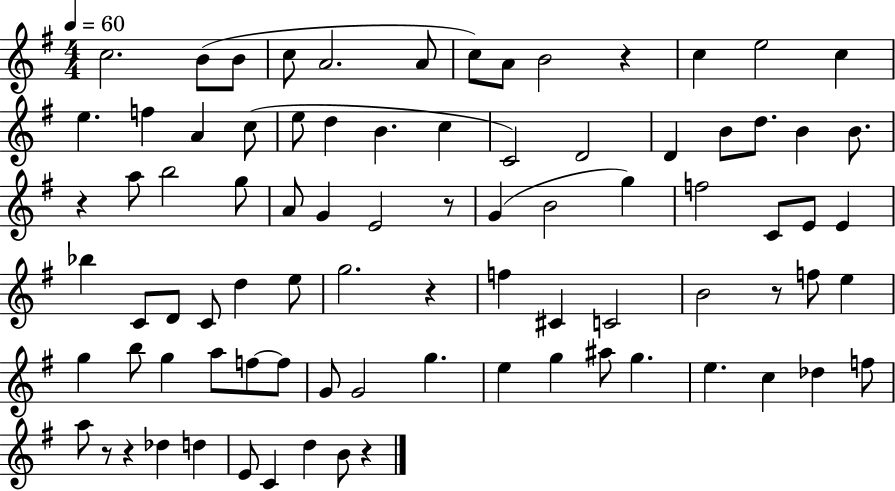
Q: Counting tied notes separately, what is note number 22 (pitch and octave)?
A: D4